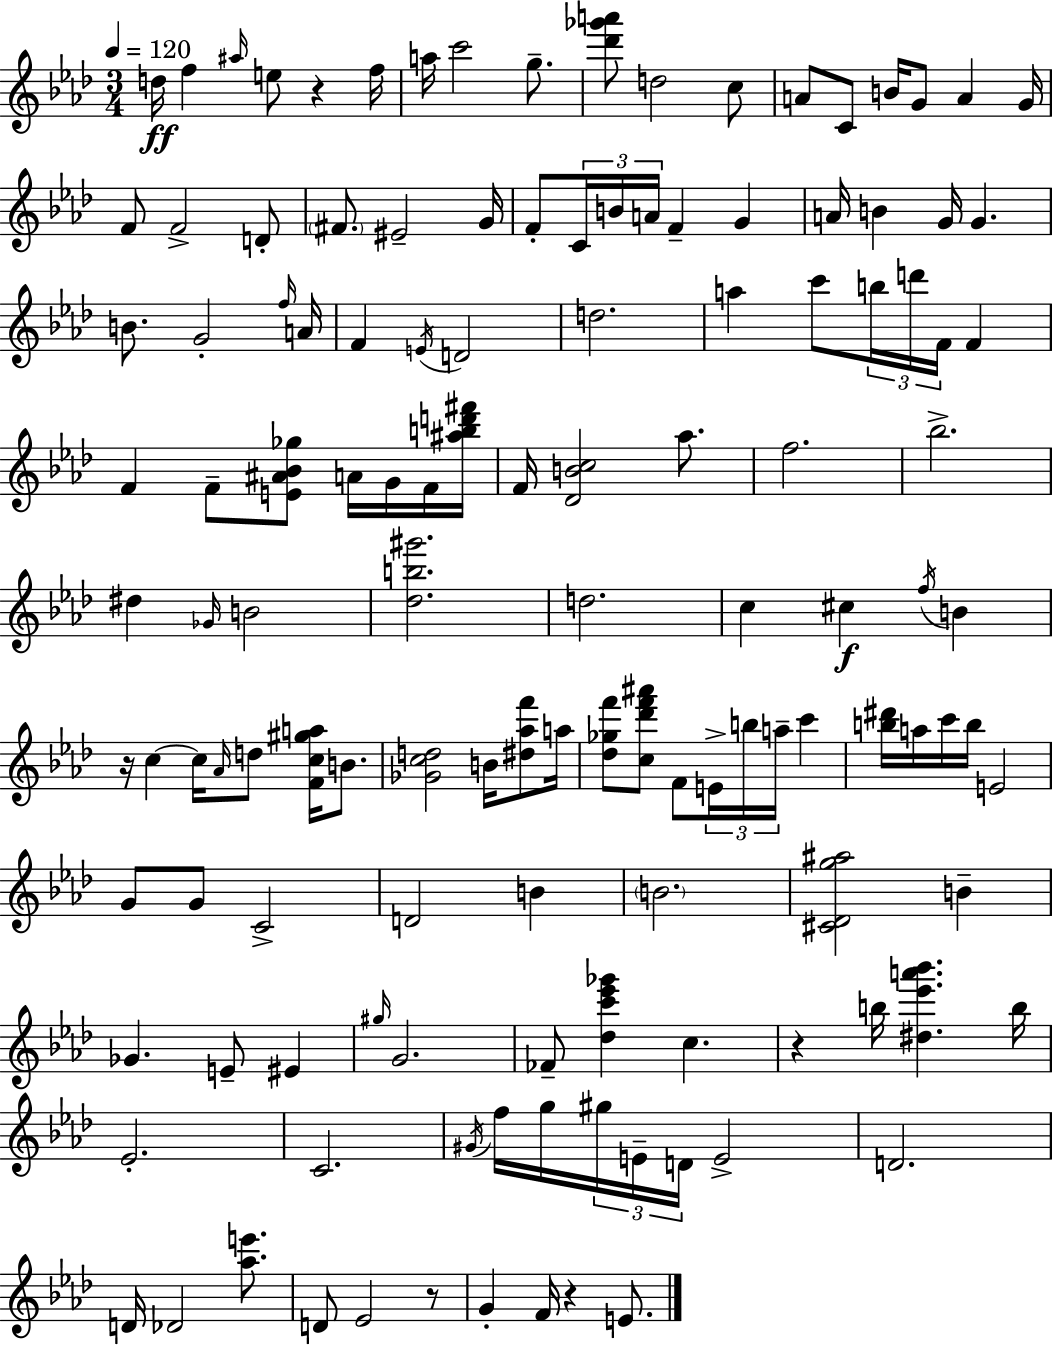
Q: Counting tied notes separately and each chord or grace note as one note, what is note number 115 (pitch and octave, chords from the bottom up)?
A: G#5